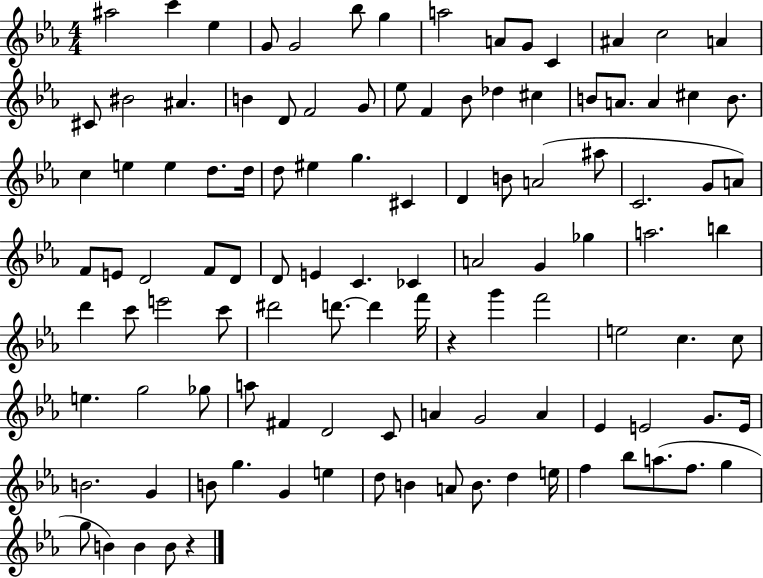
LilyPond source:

{
  \clef treble
  \numericTimeSignature
  \time 4/4
  \key ees \major
  ais''2 c'''4 ees''4 | g'8 g'2 bes''8 g''4 | a''2 a'8 g'8 c'4 | ais'4 c''2 a'4 | \break cis'8 bis'2 ais'4. | b'4 d'8 f'2 g'8 | ees''8 f'4 bes'8 des''4 cis''4 | b'8 a'8. a'4 cis''4 b'8. | \break c''4 e''4 e''4 d''8. d''16 | d''8 eis''4 g''4. cis'4 | d'4 b'8 a'2( ais''8 | c'2. g'8 a'8) | \break f'8 e'8 d'2 f'8 d'8 | d'8 e'4 c'4. ces'4 | a'2 g'4 ges''4 | a''2. b''4 | \break d'''4 c'''8 e'''2 c'''8 | dis'''2 d'''8.~ d'''4 f'''16 | r4 g'''4 f'''2 | e''2 c''4. c''8 | \break e''4. g''2 ges''8 | a''8 fis'4 d'2 c'8 | a'4 g'2 a'4 | ees'4 e'2 g'8. e'16 | \break b'2. g'4 | b'8 g''4. g'4 e''4 | d''8 b'4 a'8 b'8. d''4 e''16 | f''4 bes''8 a''8.( f''8. g''4 | \break g''8 b'4) b'4 b'8 r4 | \bar "|."
}